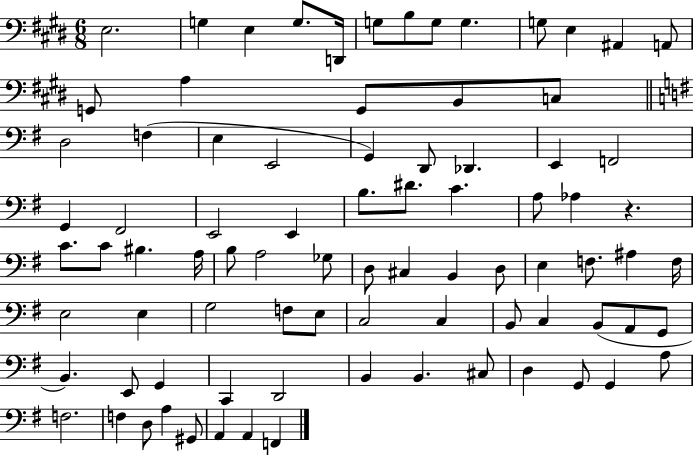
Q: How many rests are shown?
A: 1